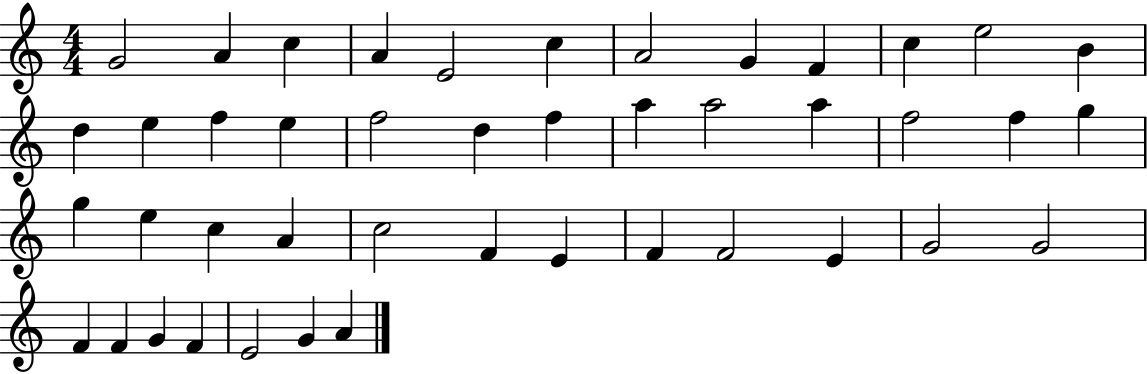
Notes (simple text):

G4/h A4/q C5/q A4/q E4/h C5/q A4/h G4/q F4/q C5/q E5/h B4/q D5/q E5/q F5/q E5/q F5/h D5/q F5/q A5/q A5/h A5/q F5/h F5/q G5/q G5/q E5/q C5/q A4/q C5/h F4/q E4/q F4/q F4/h E4/q G4/h G4/h F4/q F4/q G4/q F4/q E4/h G4/q A4/q